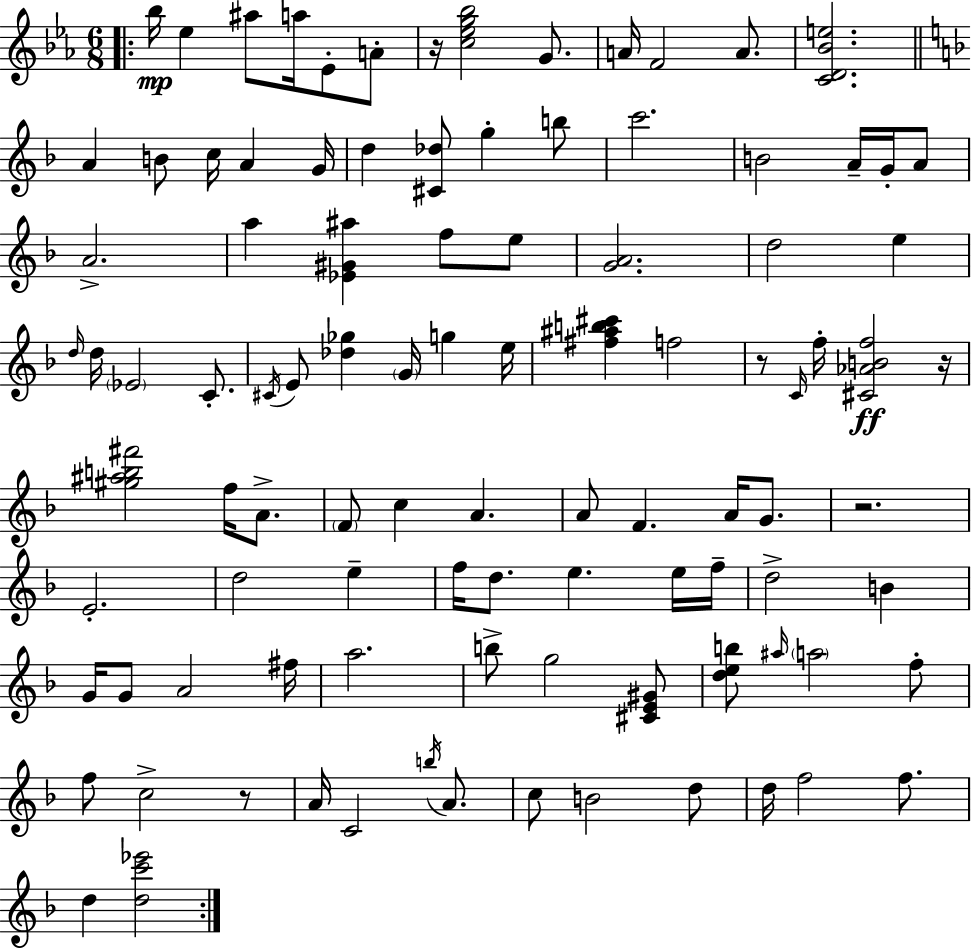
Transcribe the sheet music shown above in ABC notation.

X:1
T:
M:6/8
L:1/8
K:Cm
|: !mp!b/2 e2 ^a =a/2 .E .=A | z/2 [cegb]4 G3/2 | =A/2 F4 =A3/2 | [CDB=e]6 ||
K:F
A2 =B c/2 A2 G/2 | d2 [^C_d] .g2 =b | c'6 | =B4 !tenuto!A/2 .G/2 A |
!accent!A6 | a2 [_E^G^a]2 f =e | [GA]6 | d4 e2 |
{d/2} d/2 _E4 .C3/2 | {/^C/2} E [_d_g]2 =G/2 =g2 e/2 | [^f^a=b^c']2 =f4 | z {C/2} .f/2 !ff![^C_A=Bf]4 z/2 |
[^g^a=b^f']4 =f/2 !accent!=A3/2 | F c2 A3 | A F3 A/2 G3/2 | z6 |
.E6 | d4 !tenuto!e2 | f/2 d3/2 e3 e/2 !tenuto!f/2 | !accent!d4 =B2 |
G/2 G A4 ^f/2 | a6 | !accent!=b g4 [^CE^G] | [de=b] {^a/2} =a4 .f |
f !accent!c4 z | A/2 C4 {/=b/2} A3/2 | c =B4 d | d/2 f4 f3/2 |
d2 [dc'_e']4 :|